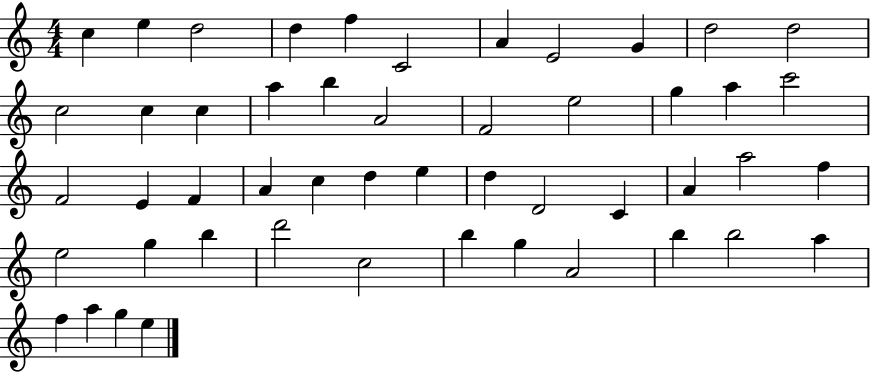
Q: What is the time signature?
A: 4/4